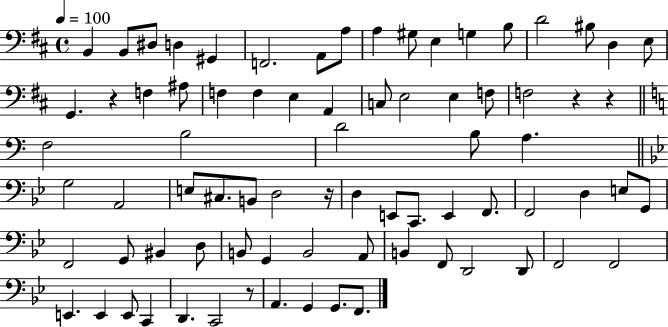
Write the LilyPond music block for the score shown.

{
  \clef bass
  \time 4/4
  \defaultTimeSignature
  \key d \major
  \tempo 4 = 100
  b,4 b,8 dis8 d4 gis,4 | f,2. a,8 a8 | a4 gis8 e4 g4 b8 | d'2 bis8 d4 e8 | \break g,4. r4 f4 ais8 | f4 f4 e4 a,4 | c8 e2 e4 f8 | f2 r4 r4 | \break \bar "||" \break \key c \major f2 b2 | d'2 b8 a4. | \bar "||" \break \key bes \major g2 a,2 | e8 cis8. b,8 d2 r16 | d4 e,8 c,8. e,4 f,8. | f,2 d4 e8 g,8 | \break f,2 g,8 bis,4 d8 | b,8 g,4 b,2 a,8 | b,4 f,8 d,2 d,8 | f,2 f,2 | \break e,4. e,4 e,8 c,4 | d,4. c,2 r8 | a,4. g,4 g,8. f,8. | \bar "|."
}